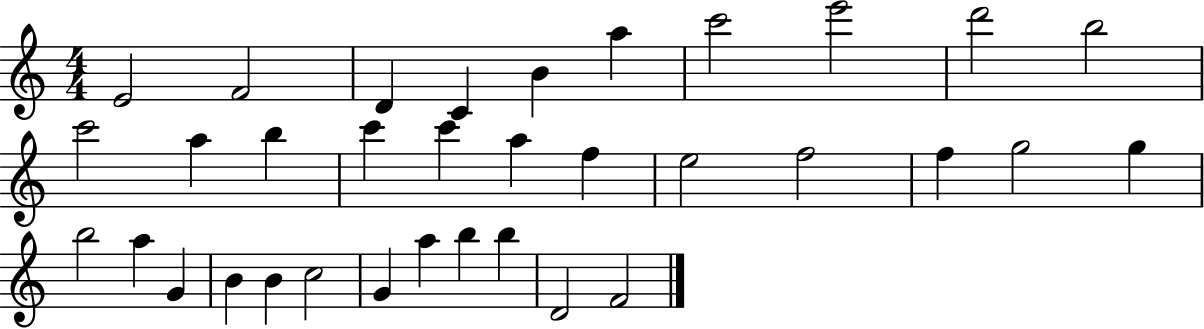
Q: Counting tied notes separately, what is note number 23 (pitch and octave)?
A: B5